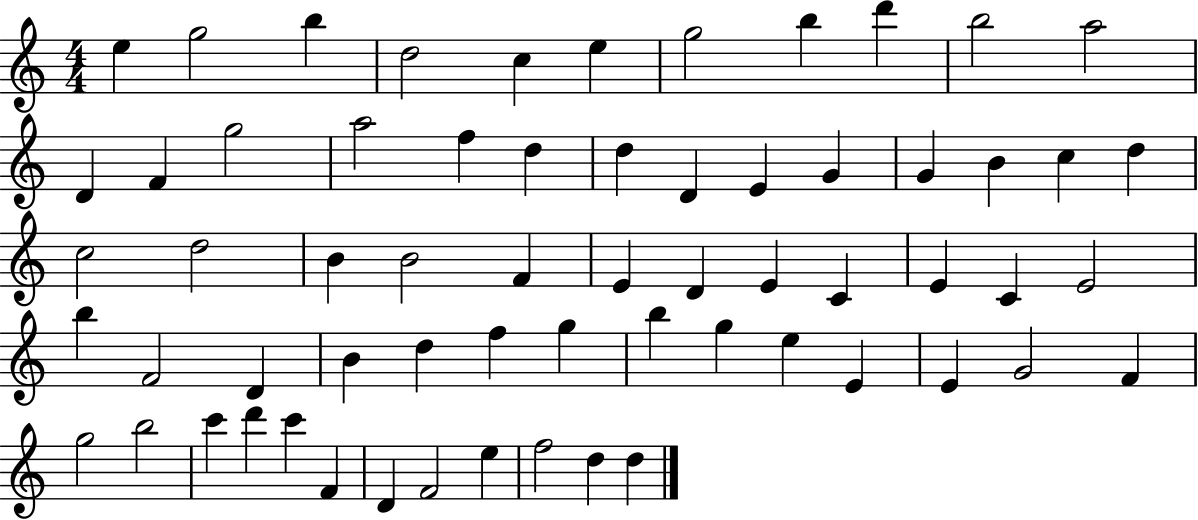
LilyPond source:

{
  \clef treble
  \numericTimeSignature
  \time 4/4
  \key c \major
  e''4 g''2 b''4 | d''2 c''4 e''4 | g''2 b''4 d'''4 | b''2 a''2 | \break d'4 f'4 g''2 | a''2 f''4 d''4 | d''4 d'4 e'4 g'4 | g'4 b'4 c''4 d''4 | \break c''2 d''2 | b'4 b'2 f'4 | e'4 d'4 e'4 c'4 | e'4 c'4 e'2 | \break b''4 f'2 d'4 | b'4 d''4 f''4 g''4 | b''4 g''4 e''4 e'4 | e'4 g'2 f'4 | \break g''2 b''2 | c'''4 d'''4 c'''4 f'4 | d'4 f'2 e''4 | f''2 d''4 d''4 | \break \bar "|."
}